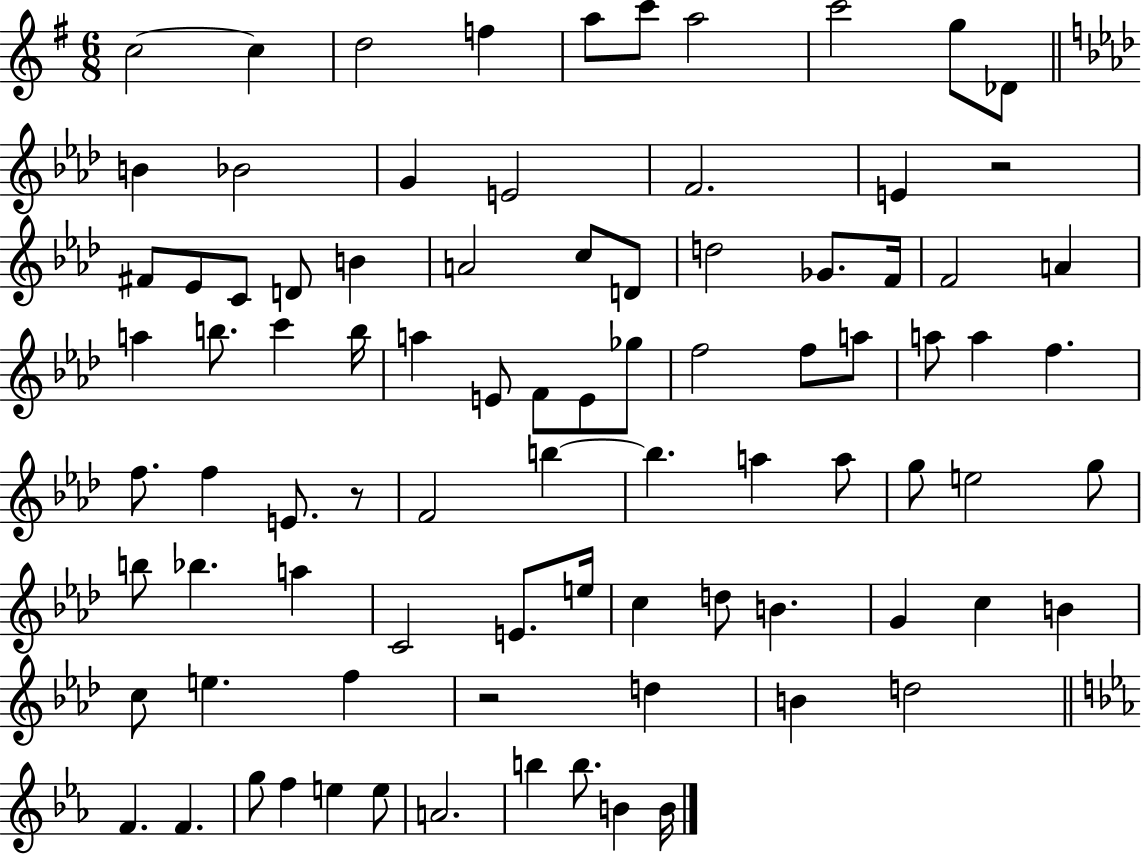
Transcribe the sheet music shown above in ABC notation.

X:1
T:
M:6/8
L:1/8
K:G
c4- c2 | d4 =f2 | a c' a4 | c'4 g _D ||
K:Ab
=B2 _B4 | G2 =E4 | F6 | =E2 z4 |
^F E C =D =B2 | =A4 c =D | =d4 _G3/2 F/2 | F4 =A2 |
=a2 =b3/2 c'2 =b/2 | =a2 =E F =E _g | f4 f =a | =a =a2 f3 |
f3/2 f2 =E3/2 z | F4 =b2- | =b3 =a2 =a | g =e4 g |
=b _b3 =a2 | C4 =E3/2 =e/2 | c2 =d =B3 | G2 c2 =B2 |
c =e3 f2 | z4 =d2 | =B2 =d4 ||
K:Eb
F3 F3 | g f2 =e2 =e | =A6 | =b2 =b3/2 =B2 =B/2 |]